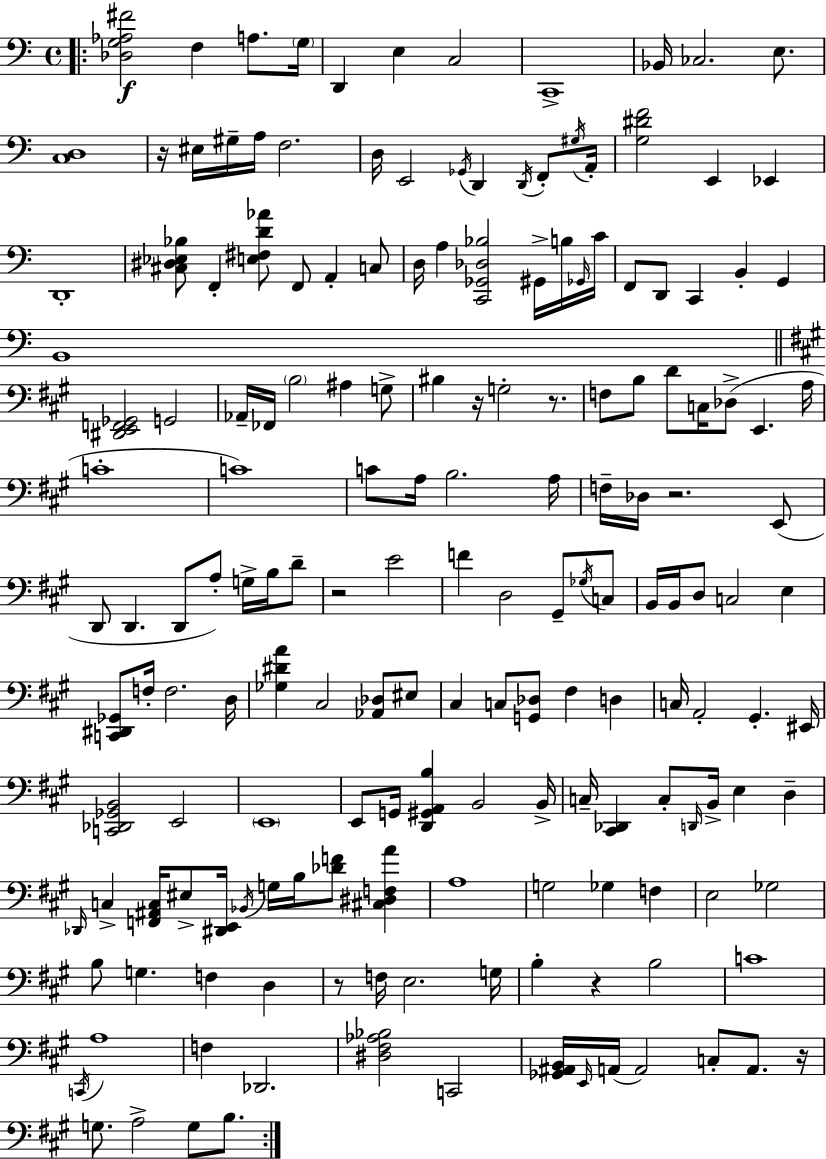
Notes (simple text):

[Db3,G3,Ab3,F#4]/h F3/q A3/e. G3/s D2/q E3/q C3/h C2/w Bb2/s Cb3/h. E3/e. [C3,D3]/w R/s E#3/s G#3/s A3/s F3/h. D3/s E2/h {Gb2/s} D2/q {D2/s} F2/e {G#3/s} A2/s [G3,D#4,F4]/h E2/q Eb2/q D2/w [C#3,D#3,Eb3,Bb3]/e F2/q [E3,F#3,D4,Ab4]/e F2/e A2/q C3/e D3/s A3/q [C2,Gb2,Db3,Bb3]/h G#2/s B3/s {Gb2/s} C4/s F2/e D2/e C2/q B2/q G2/q B2/w [D#2,E2,F2,Gb2]/h G2/h Ab2/s Fb2/s B3/h A#3/q G3/e B#3/q R/s G3/h R/e. F3/e B3/e D4/e C3/s Db3/e E2/q. A3/s C4/w C4/w C4/e A3/s B3/h. A3/s F3/s Db3/s R/h. E2/e D2/e D2/q. D2/e A3/e G3/s B3/s D4/e R/h E4/h F4/q D3/h G#2/e {Gb3/s} C3/e B2/s B2/s D3/e C3/h E3/q [C2,D#2,Gb2]/e F3/s F3/h. D3/s [Gb3,D#4,A4]/q C#3/h [Ab2,Db3]/e E#3/e C#3/q C3/e [G2,Db3]/e F#3/q D3/q C3/s A2/h G#2/q. E#2/s [C2,Db2,Gb2,B2]/h E2/h E2/w E2/e G2/s [D2,G#2,A2,B3]/q B2/h B2/s C3/s [C#2,Db2]/q C3/e {D2/s} B2/s E3/q D3/q {Db2/s} C3/q [F2,A#2,C3]/s E#3/e [D#2,E2]/s {Bb2/s} G3/s B3/s [Db4,F4]/e [C#3,D#3,F3,A4]/q A3/w G3/h Gb3/q F3/q E3/h Gb3/h B3/e G3/q. F3/q D3/q R/e F3/s E3/h. G3/s B3/q R/q B3/h C4/w {C2/s} A3/w F3/q Db2/h. [D#3,F#3,Ab3,Bb3]/h C2/h [Gb2,A#2,B2]/s {E2/s} A2/s A2/h C3/e A2/e. R/s G3/e. A3/h G3/e B3/e.